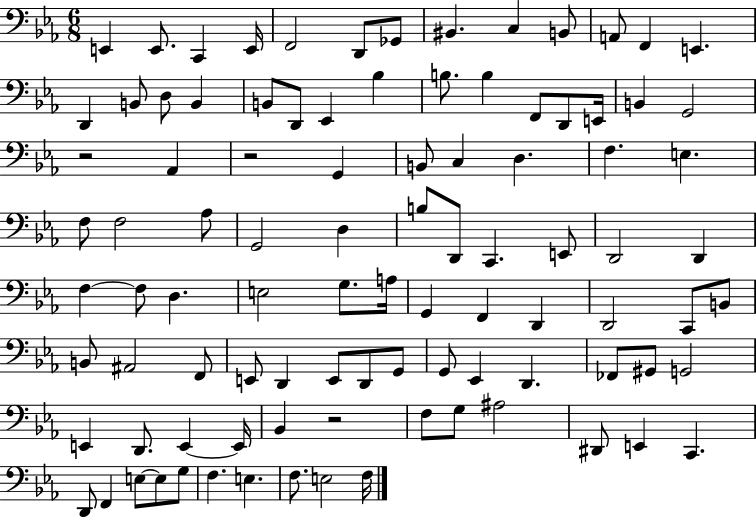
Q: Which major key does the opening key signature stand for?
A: Eb major